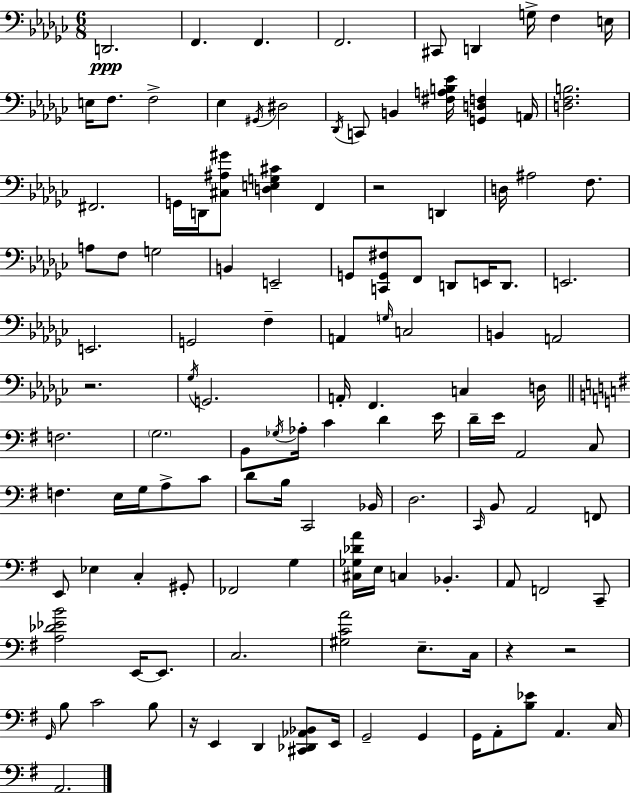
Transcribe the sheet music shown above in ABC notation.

X:1
T:
M:6/8
L:1/8
K:Ebm clef=bass
!ppp!=D,,6 | F,,3 F,,3 | F,,6 | ^C,, =D,,2 !accent!=G,/2 F,2 =E,/2 |
=E,/2 F,3/2 !accent!F,4 | E,2 {/^G,,/2} ^D,4 | {/D,,/2} =C,, =B,,2 [^F,=A,=B,E]/2 [=G,,=D,=F,]2 =A,,/2 | [=D,F,=B,]6 |
^F,,6 | =G,,/2 =D,,/2 [^C,^A,^G] [=D,=E,=G,^C]2 F,,2 | z4 =D,,2 | =D,/2 ^A,4 F,3/2 |
=A, F, =G,4 | =B,,2 !tenuto!=E,,4 | =G,, [=C,,=G,,^F,] =F,, =D,, =E,,/2 =D,,3/2 | =E,,6 |
=E,,6 | =G,,4 !tenuto!F,2 | =A,,2 {=G,/2} =C,4 | =B,,2 =A,,4 |
z6 | {/G,/2} =G,,6 | .=A,,/2 F,,3 =C,2 =D,/2 ||
K:Em clef=bass
=F,6 | G,6 | B,, {/_G,/2} ._A,/2 C2 D2 E/2 | !tenuto!D/2 E/2 A,,4 C, |
=F,3 E,/2 G,/2 !accent!A, C | D B,/2 C,,4 _B,,/2 | D,6 | {C,,/2} B,, A,,4 =F,, |
E,, _E,2 .C,2 .^G,, | _F,,4 G,2 | [^C,_G,_DA]/2 E,/2 =C,2 ._B,,3 | A,, =F,,4 !tenuto!C,, |
[A,_D_EB]4 =E,,/2- =E,,3/2 | C,6 | [^G,CA]4 !tenuto!E,3/2 C,/2 | z2 z4 |
{G,,/2} B, C4 B, | z/2 E,,2 D,,2 [^C,,_D,,_A,,_B,,] E,,/2 | !tenuto!G,,4 G,,2 | G,,/2 .A,, [B,_E] A,,3 C,/2 |
A,,6 |]